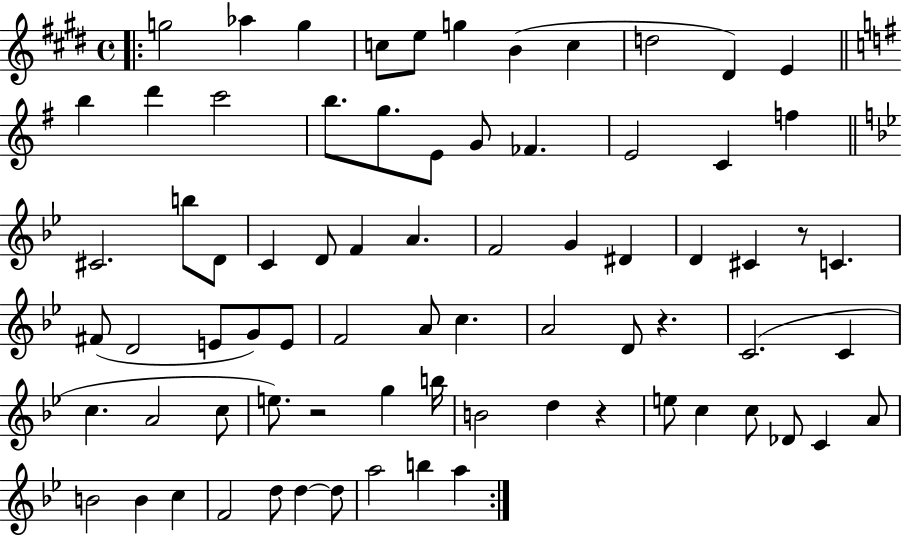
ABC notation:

X:1
T:
M:C
L:1/8
K:E
|: =g4 _a2 =g2 | =c e =g2 (B2 =c2 | =d4 ^D2) E2 ||
K:G
b2 d'2 c'4 | b3/2 g3/2 E G _F3 | E4 C2 =f2 ||
K:Bb
^C6 =b D | C2 D F2 A3 | F4 G2 ^D2 | D2 ^C2 z =C3 |
(^F D4 =E G) =E | F4 A c3 | A4 D z3 | (C6 C2 |
c3 A4 c | =e3/2) z4 g2 =b/2 | =B4 d2 z2 | =e c2 c _D C2 A |
=B4 =B2 c2 | F4 d d2- d | a4 =b2 a2 :|